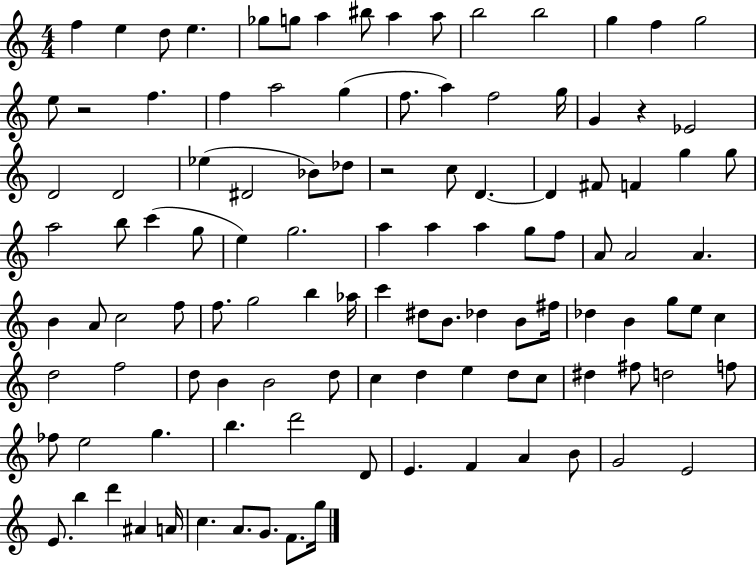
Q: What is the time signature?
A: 4/4